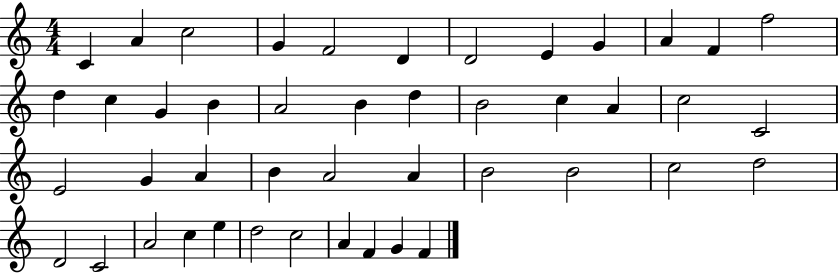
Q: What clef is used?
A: treble